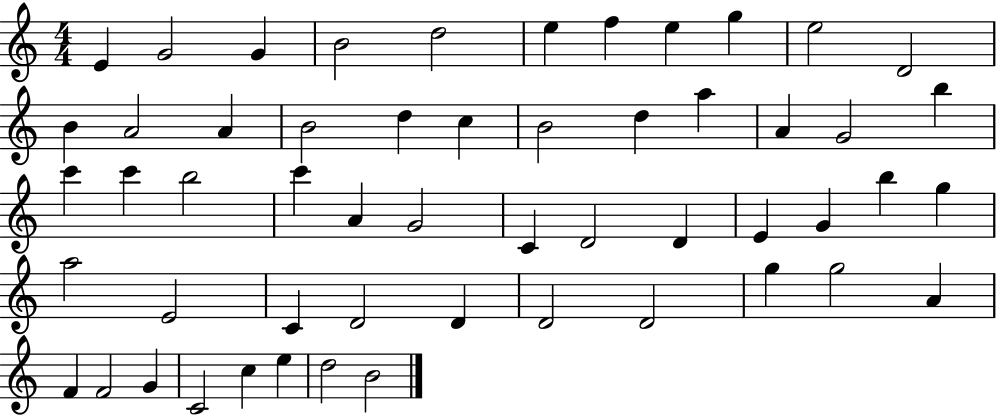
X:1
T:
M:4/4
L:1/8
K:C
E2 G4 G2 | B4 d4 | e2 f2 e2 g2 | e4 D4 |
B2 A4 A2 | B4 d2 c2 | B4 d2 a2 | A2 G4 b2 |
c'2 c'2 b4 | c'2 A2 G4 | C2 D4 D2 | E2 G2 b2 g2 |
a4 E4 | C2 D4 D2 | D4 D4 | g2 g4 A2 |
F2 F4 G2 | C4 c2 e2 | d4 B4 |]